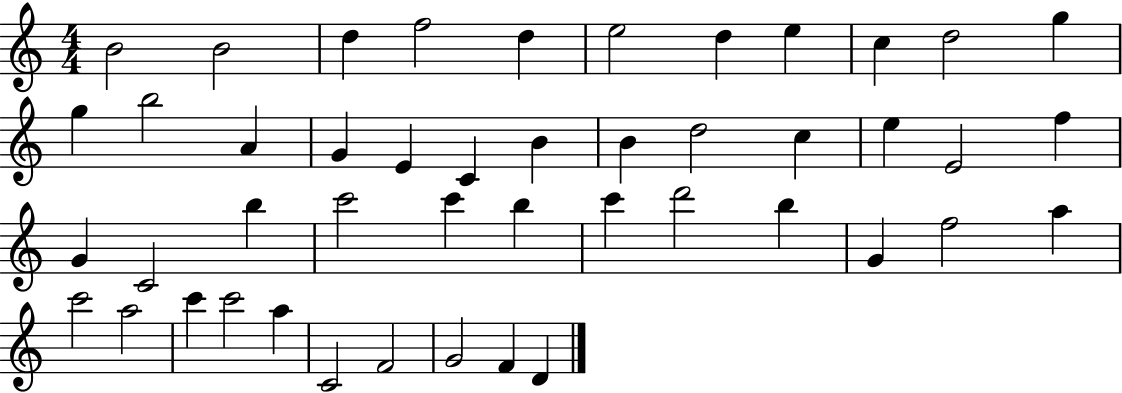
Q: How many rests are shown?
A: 0